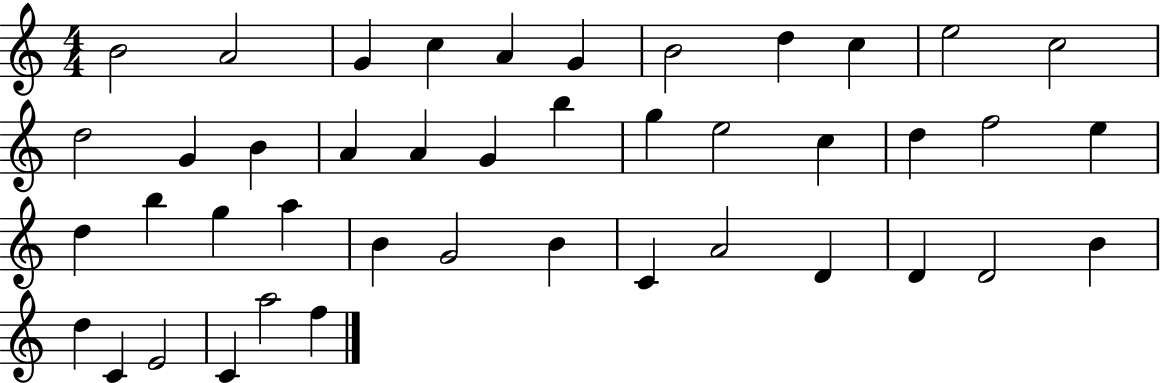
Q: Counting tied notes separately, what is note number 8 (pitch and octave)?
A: D5